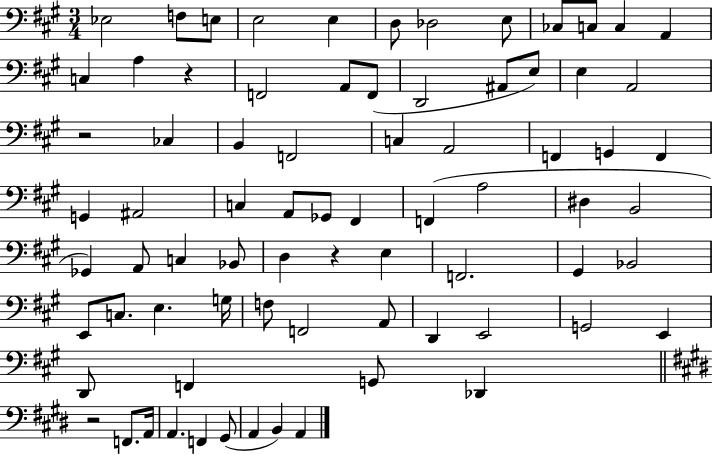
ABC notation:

X:1
T:
M:3/4
L:1/8
K:A clef=bass
_E,4 =F, =E, | E,4 E,2 | D, _D,4 E, | _C, =C, =C,2 A,,2 |
=C,2 A,2 z2 | =F,,4 A,, (=F,, | D,,4 ^A,, E,) | E,2 A,,4 |
z4 _C,2 | B,,2 =F,,4 | =C,2 A,,4 | =F,,2 =G,,2 =F,,2 |
=G,,2 ^A,,4 | =C,2 A,, _G,, F,,2 | (=F,,2 A,4 | ^D,2 B,,4 |
_G,,2) A,, =C,2 _B,, | D,2 z2 E,2 | =F,,6 | G,,2 _B,,4 |
E,, =C,3/2 E,3 =G,/2 | =F, =F,,4 A,, | D,,2 E,,4 | =G,,4 E,,2 |
D,, =F,,2 =G,, _D,,2 ||
K:E clef=bass
z4 =F,,3/2 A,,/2 | A,,3 =F,,2 (G,, | A,,2 B,,2) A,,2 |]